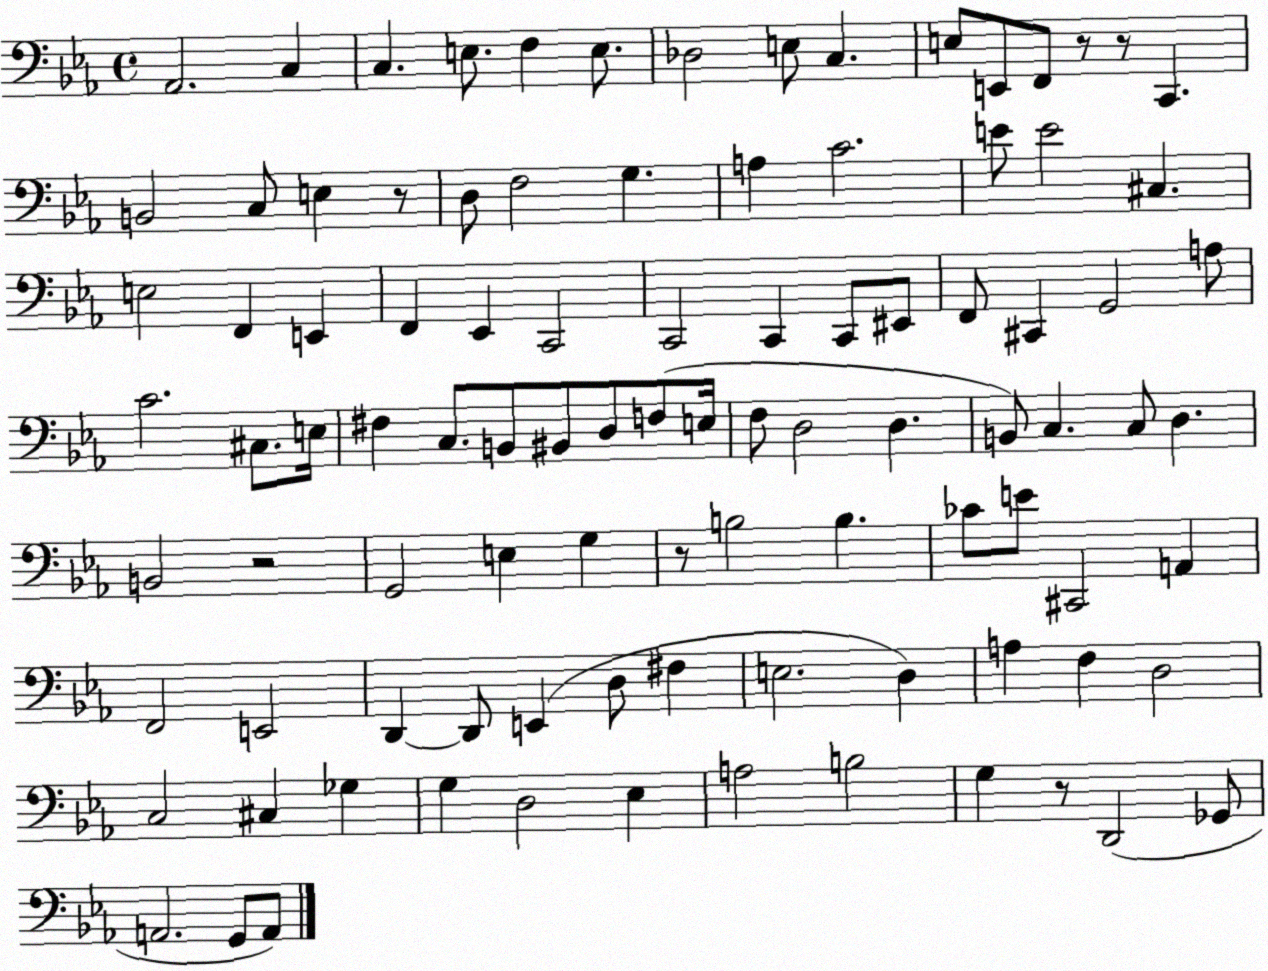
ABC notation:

X:1
T:
M:C
L:1/8
K:Eb clef=bass
A,,6 C,2 | C,3 =E,3/2 F,2 =E,3/2 | _D,4 =E, C,3 | =E, =E,, F,, z z C,,3 |
=B,,4 C, =E,2 z | D, F,4 G,3 | =A,2 C6 | =E =E4 ^C,3 |
=E,4 F,,2 =E,,2 | F,,2 E,,2 C,,4 | C,,4 C,,2 C,, ^E,, | F,, ^C,,2 G,,4 =A, |
C6 ^C,3/2 =E,/2 | ^F,2 C,3/2 =B,, ^B,, D, (=F, =E,/2 | F, D,4 D,3 | =B,,) C,3 C, D,3 |
=B,,4 z4 | G,,4 =E,2 G,2 | z =B,4 =B,3 | _C =E ^C,,4 =A,,2 |
F,,4 =E,,4 | D,,2- D,, (=E,,2 D, ^F,2 | =E,6 D,2) | =A,2 F,2 D,4 |
C,4 ^C,2 _G,2 | G,2 D,4 E,2 | =A,4 =B,4 | G,2 z (D,,4 _G,, |
=A,,6 G,, =A,,) |]